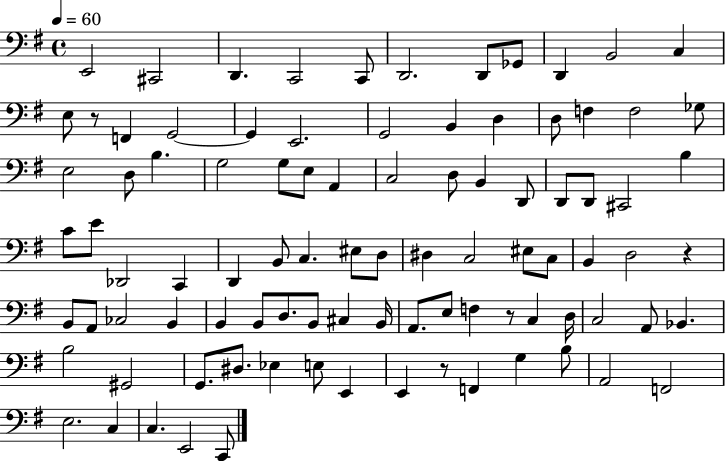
{
  \clef bass
  \time 4/4
  \defaultTimeSignature
  \key g \major
  \tempo 4 = 60
  e,2 cis,2 | d,4. c,2 c,8 | d,2. d,8 ges,8 | d,4 b,2 c4 | \break e8 r8 f,4 g,2~ | g,4 e,2. | g,2 b,4 d4 | d8 f4 f2 ges8 | \break e2 d8 b4. | g2 g8 e8 a,4 | c2 d8 b,4 d,8 | d,8 d,8 cis,2 b4 | \break c'8 e'8 des,2 c,4 | d,4 b,8 c4. eis8 d8 | dis4 c2 eis8 c8 | b,4 d2 r4 | \break b,8 a,8 ces2 b,4 | b,4 b,8 d8. b,8 cis4 b,16 | a,8. e8 f4 r8 c4 d16 | c2 a,8 bes,4. | \break b2 gis,2 | g,8. dis8. ees4 e8 e,4 | e,4 r8 f,4 g4 b8 | a,2 f,2 | \break e2. c4 | c4. e,2 c,8 | \bar "|."
}